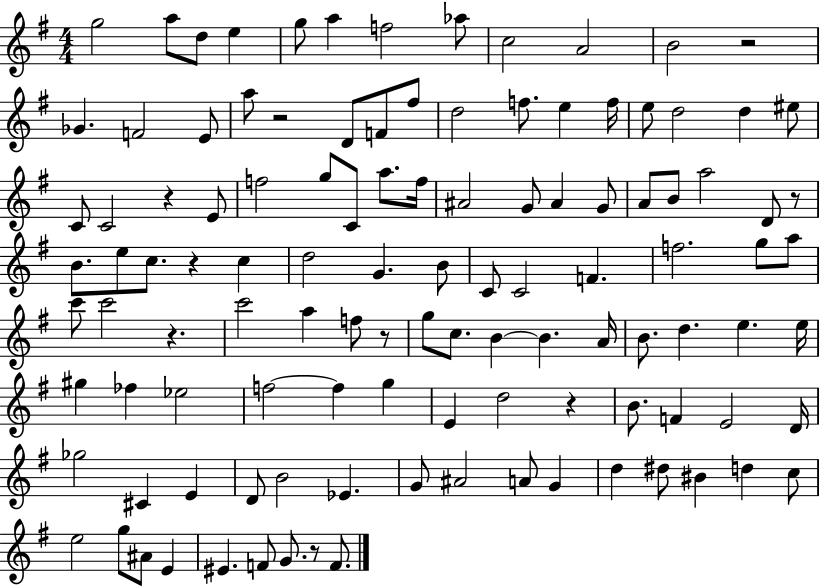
G5/h A5/e D5/e E5/q G5/e A5/q F5/h Ab5/e C5/h A4/h B4/h R/h Gb4/q. F4/h E4/e A5/e R/h D4/e F4/e F#5/e D5/h F5/e. E5/q F5/s E5/e D5/h D5/q E#5/e C4/e C4/h R/q E4/e F5/h G5/e C4/e A5/e. F5/s A#4/h G4/e A#4/q G4/e A4/e B4/e A5/h D4/e R/e B4/e. E5/e C5/e. R/q C5/q D5/h G4/q. B4/e C4/e C4/h F4/q. F5/h. G5/e A5/e C6/e C6/h R/q. C6/h A5/q F5/e R/e G5/e C5/e. B4/q B4/q. A4/s B4/e. D5/q. E5/q. E5/s G#5/q Fb5/q Eb5/h F5/h F5/q G5/q E4/q D5/h R/q B4/e. F4/q E4/h D4/s Gb5/h C#4/q E4/q D4/e B4/h Eb4/q. G4/e A#4/h A4/e G4/q D5/q D#5/e B#4/q D5/q C5/e E5/h G5/e A#4/e E4/q E#4/q. F4/e G4/e. R/e F4/e.